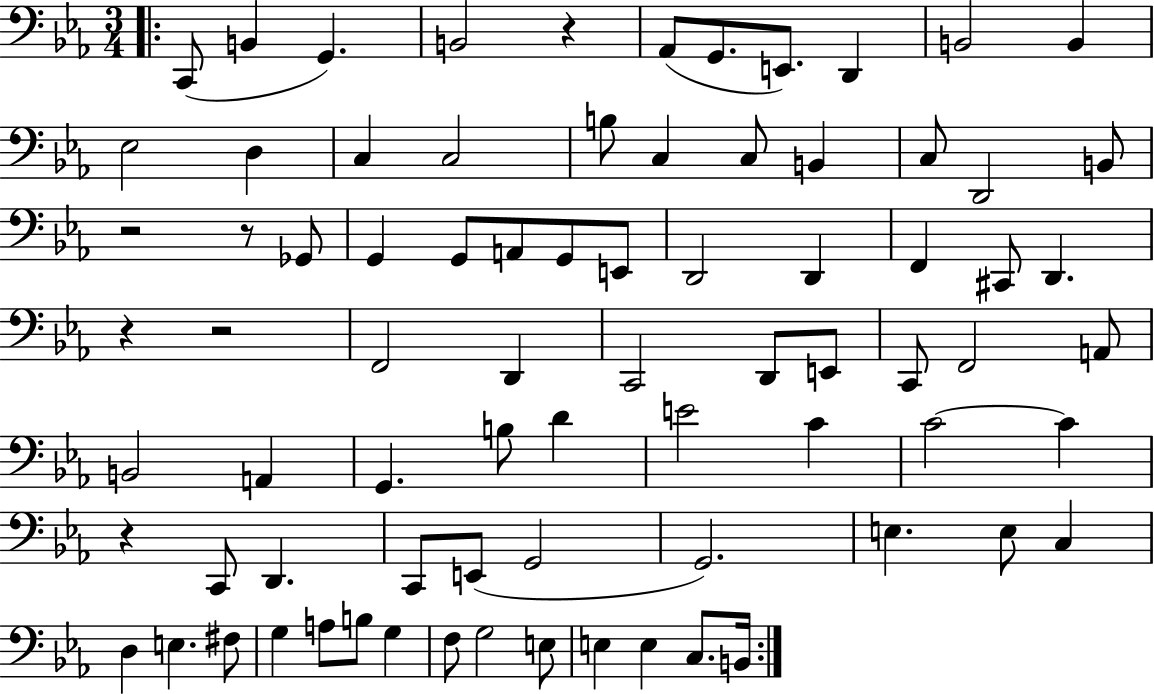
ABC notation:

X:1
T:
M:3/4
L:1/8
K:Eb clef=bass
|: (C,, =B,,2 G,,3) | =B,,4 z2 | (A,, G,,3/2 =E,,3/2) D,,2 | =B,,4 =B,,2 |
E,4 D,2 | C,2 C,4 | =B, C,2 C, =B,,2 | C, D,,4 =B,, |
z4 z _G,, | G,,2 G,, =A,, G,, =E,, | D,,4 D,,2 | F,,2 ^C,, D,,3 |
z2 z4 | F,,4 D,,2 | C,,4 D,, =E,, | C,, F,,4 =A,, |
=B,,4 =A,,2 | G,,3 =B, D2 | =E4 C2 | C4- C2 |
z2 C,, D,,3 | C,, (=E,, G,,4 | G,,6) | =E,3 =E, C,2 |
D,2 =E,3 ^F, | G,2 =A, =B, G,2 | F, G,4 =E, | =E,2 =E,2 C,3/2 =B,,/2 :|